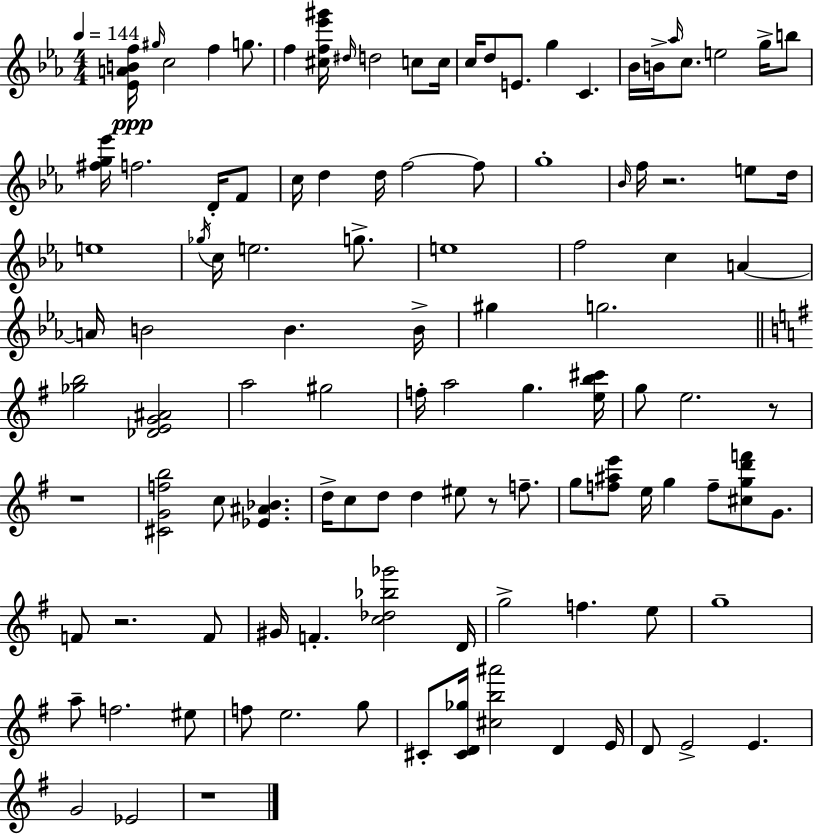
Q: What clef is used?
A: treble